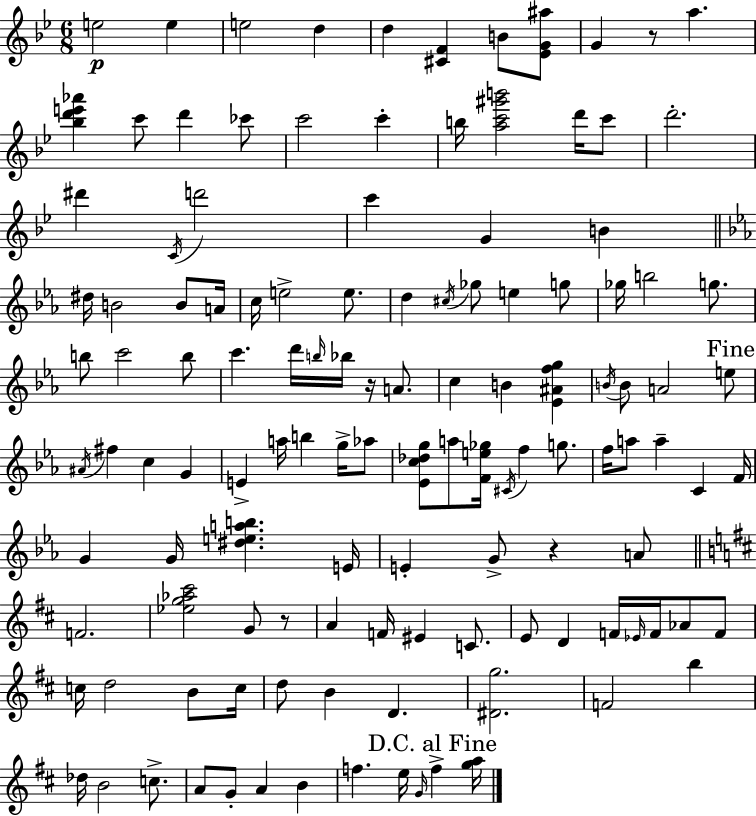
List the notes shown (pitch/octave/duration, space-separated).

E5/h E5/q E5/h D5/q D5/q [C#4,F4]/q B4/e [Eb4,G4,A#5]/e G4/q R/e A5/q. [Bb5,D6,E6,Ab6]/q C6/e D6/q Cb6/e C6/h C6/q B5/s [A5,C6,G#6,B6]/h D6/s C6/e D6/h. D#6/q {C4/s} D6/h C6/q G4/q B4/q D#5/s B4/h B4/e A4/s C5/s E5/h E5/e. D5/q {C#5/s} Gb5/e E5/q G5/e Gb5/s B5/h G5/e. B5/e C6/h B5/e C6/q. D6/s {B5/s} Bb5/s R/s A4/e. C5/q B4/q [Eb4,A#4,F5,G5]/q {B4/s} B4/e A4/h E5/e {A#4/s} F#5/q C5/q G4/q E4/q A5/s B5/q G5/s Ab5/e [Eb4,C5,Db5,G5]/e A5/e [F4,E5,Gb5]/s {C#4/s} F5/q G5/e. F5/s A5/e A5/q C4/q F4/s G4/q G4/s [D#5,E5,A5,B5]/q. E4/s E4/q G4/e R/q A4/e F4/h. [Eb5,G5,Ab5,C#6]/h G4/e R/e A4/q F4/s E#4/q C4/e. E4/e D4/q F4/s {Eb4/s} F4/s Ab4/e F4/e C5/s D5/h B4/e C5/s D5/e B4/q D4/q. [D#4,G5]/h. F4/h B5/q Db5/s B4/h C5/e. A4/e G4/e A4/q B4/q F5/q. E5/s {G4/s} F5/q [G5,A5]/s